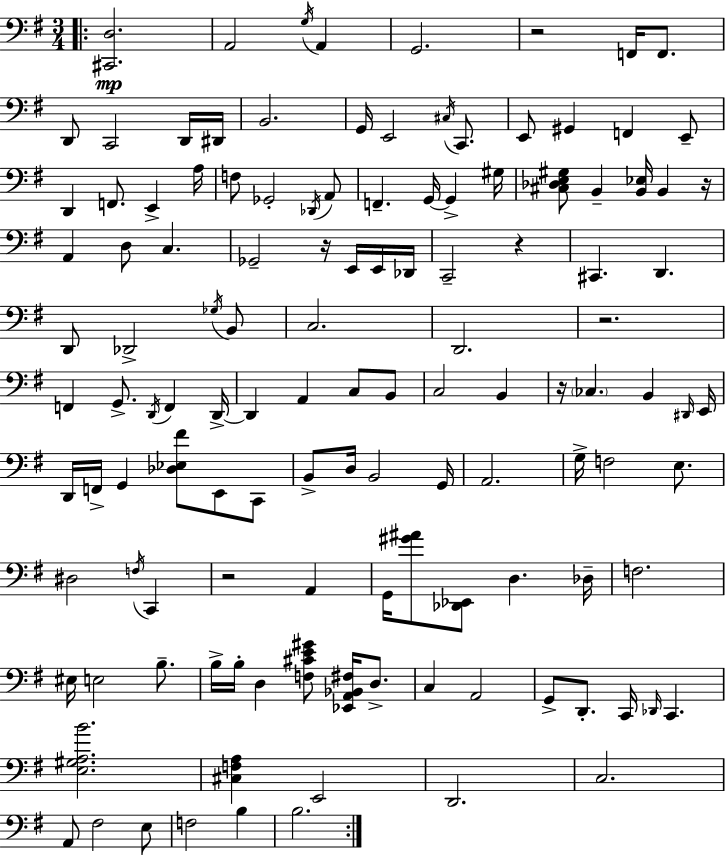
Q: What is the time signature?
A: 3/4